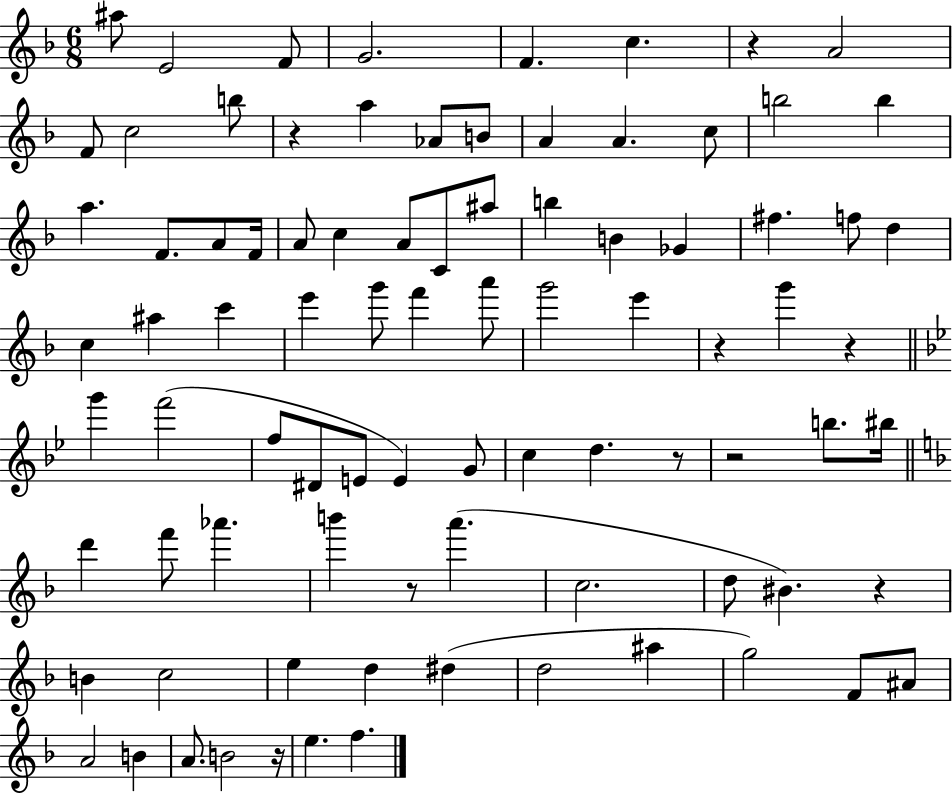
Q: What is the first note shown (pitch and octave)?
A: A#5